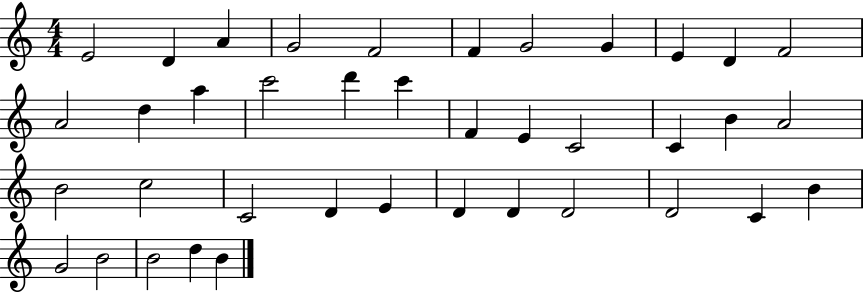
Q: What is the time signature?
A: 4/4